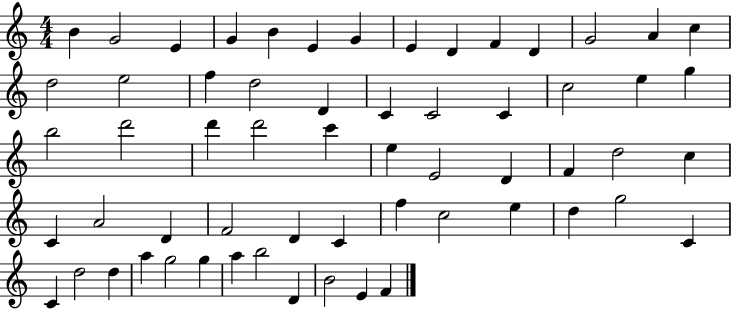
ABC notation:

X:1
T:
M:4/4
L:1/8
K:C
B2 G4 E2 | G2 B2 E2 G2 | E2 D2 F2 D2 | G4 A2 c2 |
d4 e4 | f2 d4 D2 | C2 C4 C2 | c4 e2 g2 |
b4 d'4 | d'2 d'4 c'2 | e2 E4 D2 | F2 d4 c2 |
C2 A4 D2 | F4 D2 C2 | f2 c4 e2 | d2 g4 C2 |
C2 d4 d2 | a2 g4 g2 | a2 b4 D2 | B4 E2 F2 |]